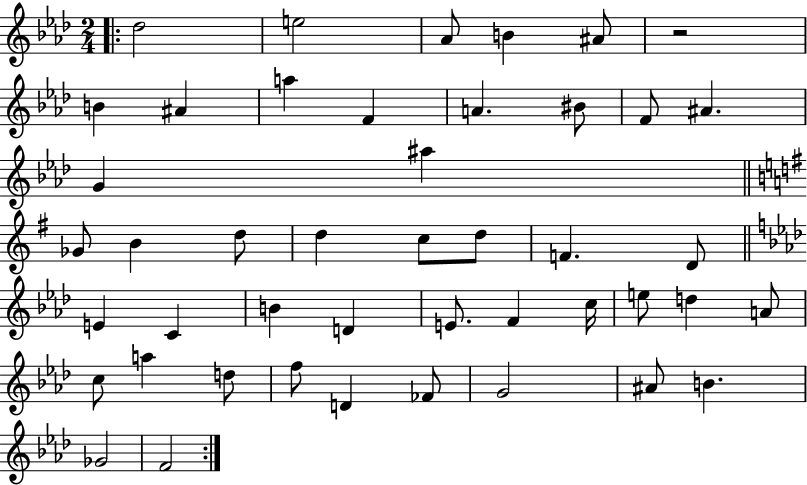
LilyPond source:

{
  \clef treble
  \numericTimeSignature
  \time 2/4
  \key aes \major
  \repeat volta 2 { \bar ".|:" des''2 | e''2 | aes'8 b'4 ais'8 | r2 | \break b'4 ais'4 | a''4 f'4 | a'4. bis'8 | f'8 ais'4. | \break g'4 ais''4 | \bar "||" \break \key g \major ges'8 b'4 d''8 | d''4 c''8 d''8 | f'4. d'8 | \bar "||" \break \key aes \major e'4 c'4 | b'4 d'4 | e'8. f'4 c''16 | e''8 d''4 a'8 | \break c''8 a''4 d''8 | f''8 d'4 fes'8 | g'2 | ais'8 b'4. | \break ges'2 | f'2 | }
}